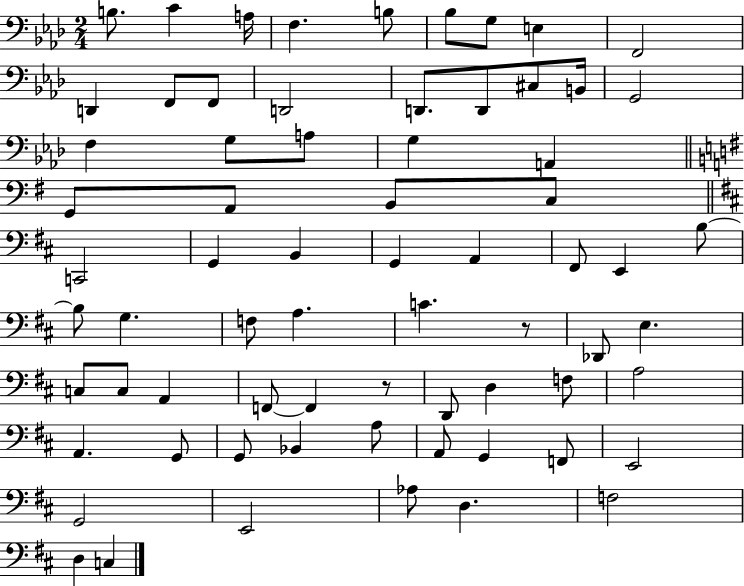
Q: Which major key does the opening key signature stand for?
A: Ab major